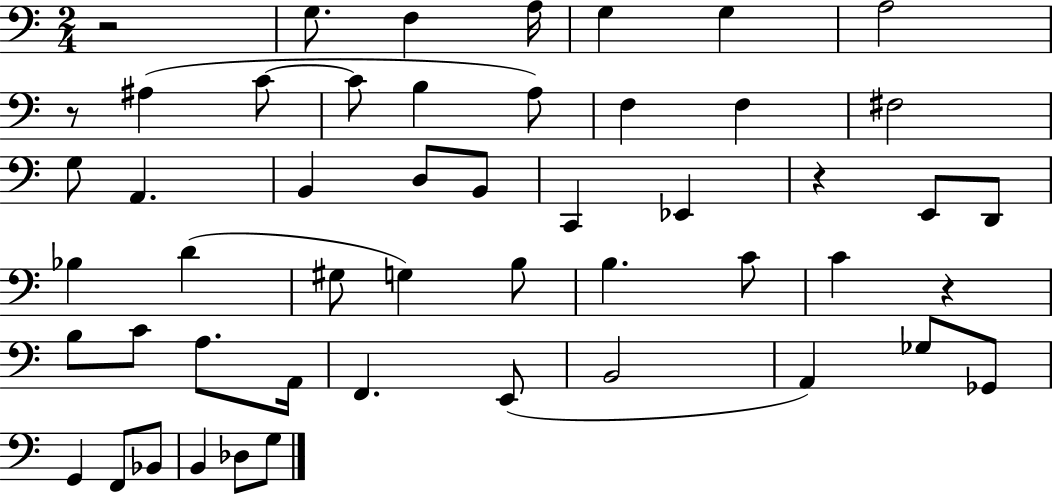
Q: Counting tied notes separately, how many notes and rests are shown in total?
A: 51